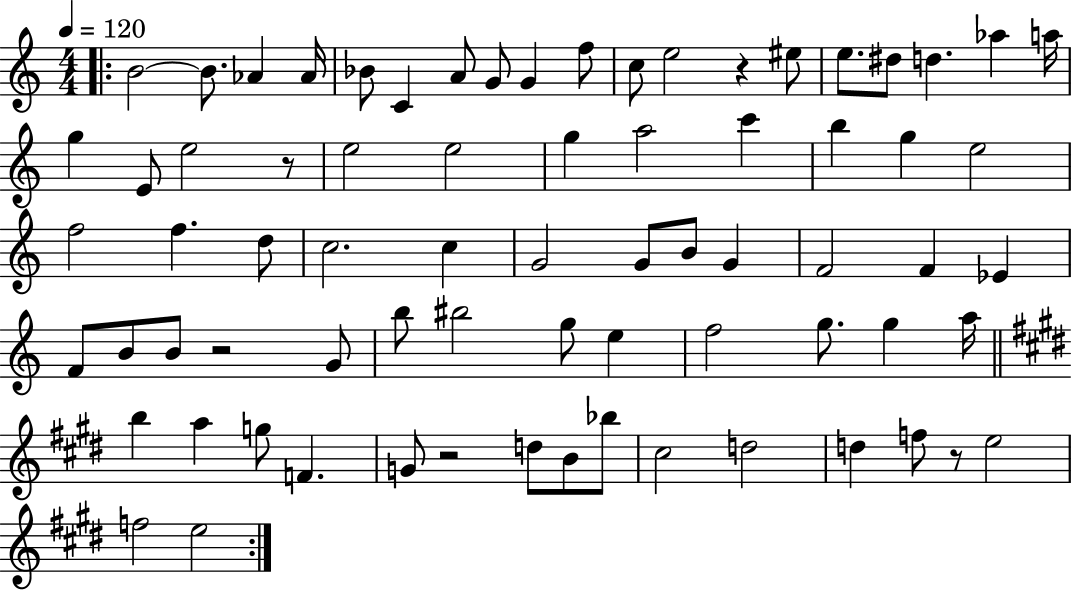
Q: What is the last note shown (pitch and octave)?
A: E5